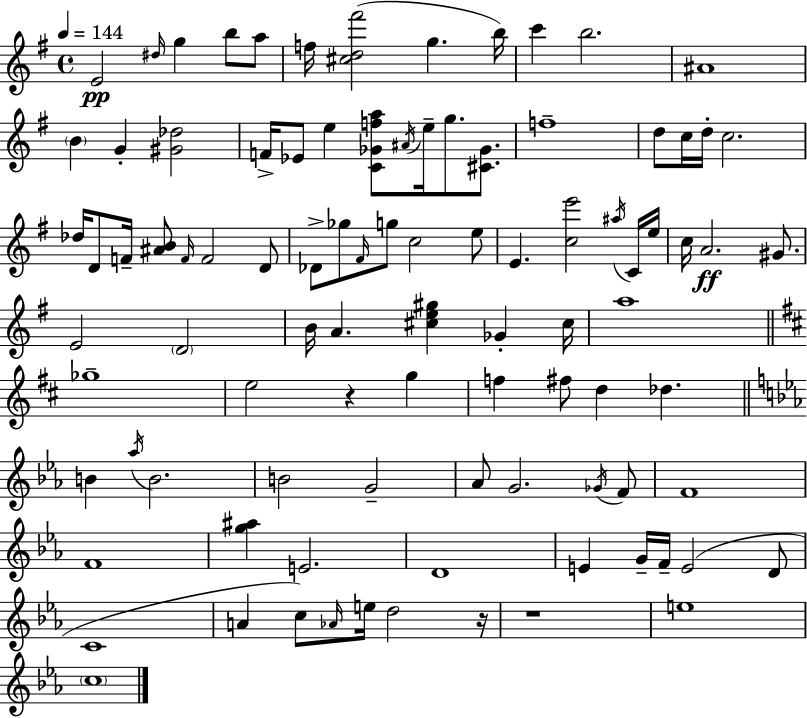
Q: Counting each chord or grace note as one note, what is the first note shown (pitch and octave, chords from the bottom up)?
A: E4